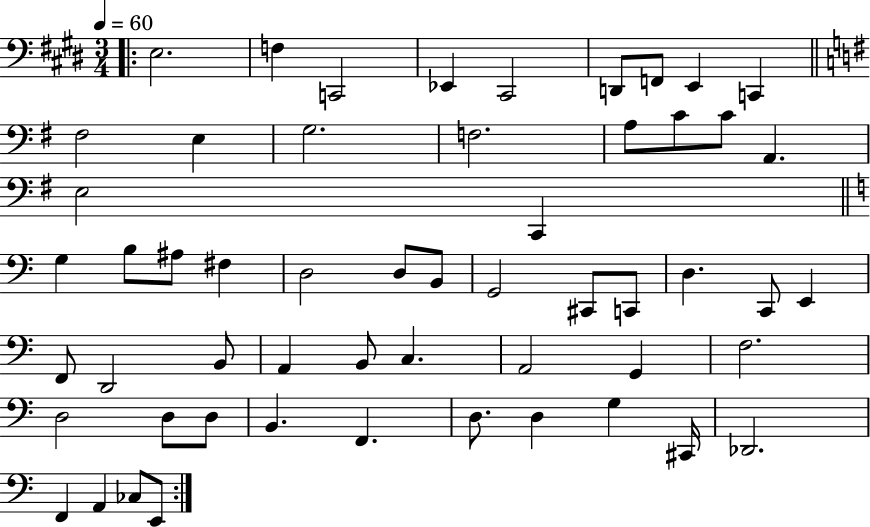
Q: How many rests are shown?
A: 0